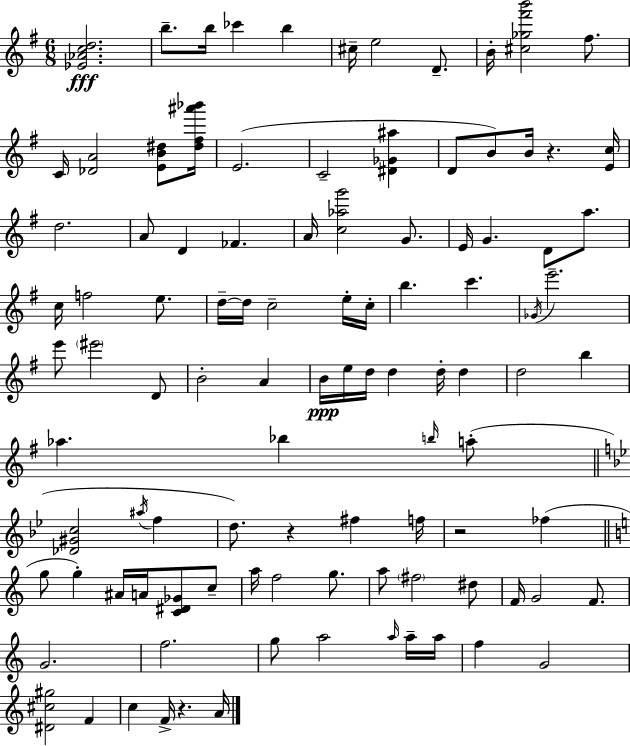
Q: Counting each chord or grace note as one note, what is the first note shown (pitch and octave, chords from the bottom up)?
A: [Eb4,Ab4,C5,D5]